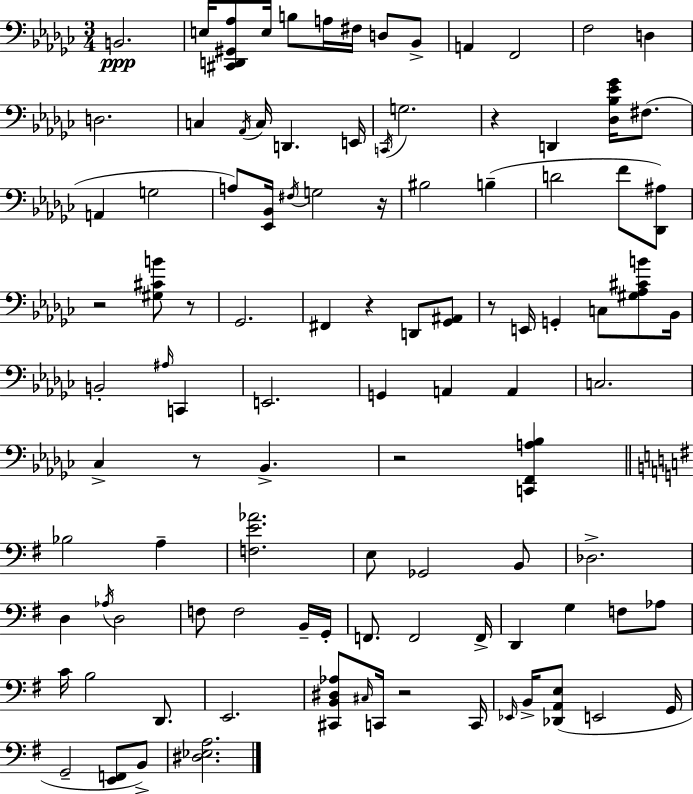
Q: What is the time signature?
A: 3/4